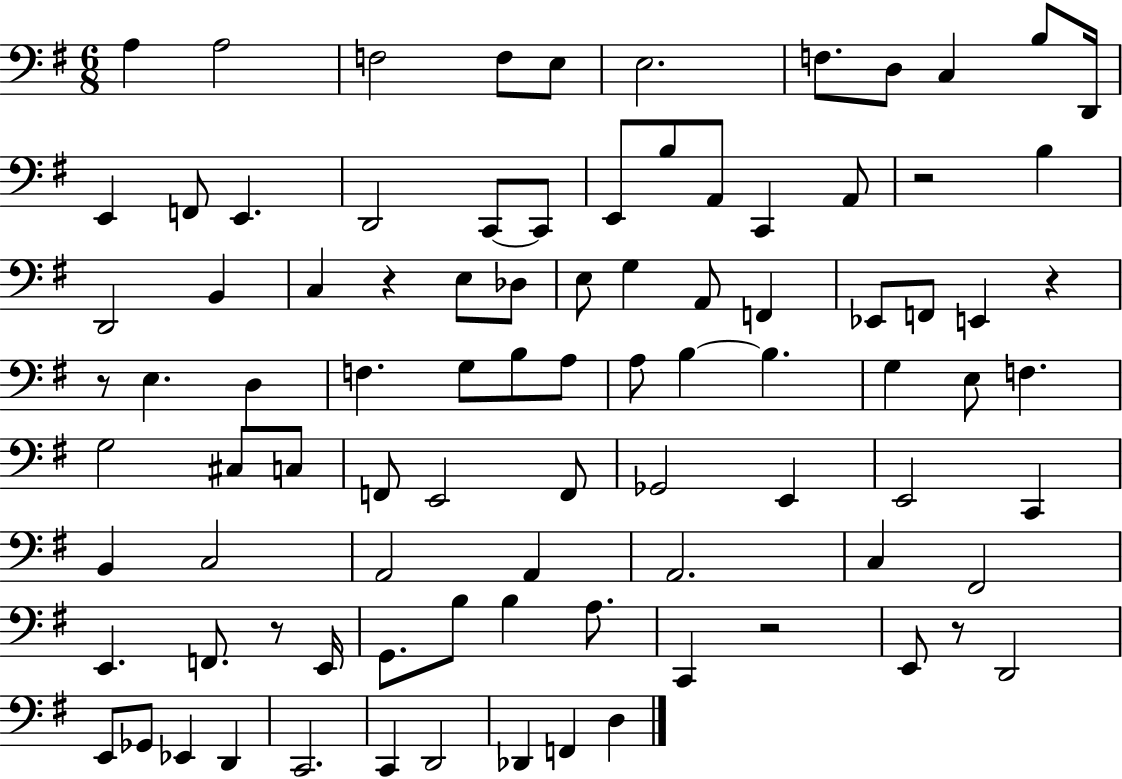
X:1
T:
M:6/8
L:1/8
K:G clef=bass
A,2 A,4 | =F,4 =F, E, | E,6 | =F,3/2 D, C,2 B, D,,/2 |
E,,2 =F,, E,,3 | D,,4 C,,- C,, | E,, B, A,, C,,2 A,, | z4 B,2 |
D,,4 B,,2 | C,2 z2 E, _D, | E, G,2 A,, =F,,2 | _E,, =F,, =E,,2 z2 |
z E,3 D,2 | =F,3 G, B, A, | A, B,2- B,3 | G,2 E, =F,3 |
G,4 ^C, =C, | =F,, E,,4 =F,, | _G,,4 E,,2 | E,,4 C,,2 |
B,,2 C,4 | A,,4 A,,2 | A,,6 | C,2 F,,4 |
E,,3 =F,,3/2 z E,,/2 | G,,3/2 B, B,2 A,3/2 | C,,2 z4 | E,, z D,,4 |
E,, _G,, _E,,2 D,,2 | C,,6 | C,,2 D,,4 | _D,,2 =F,,2 =D,2 |]